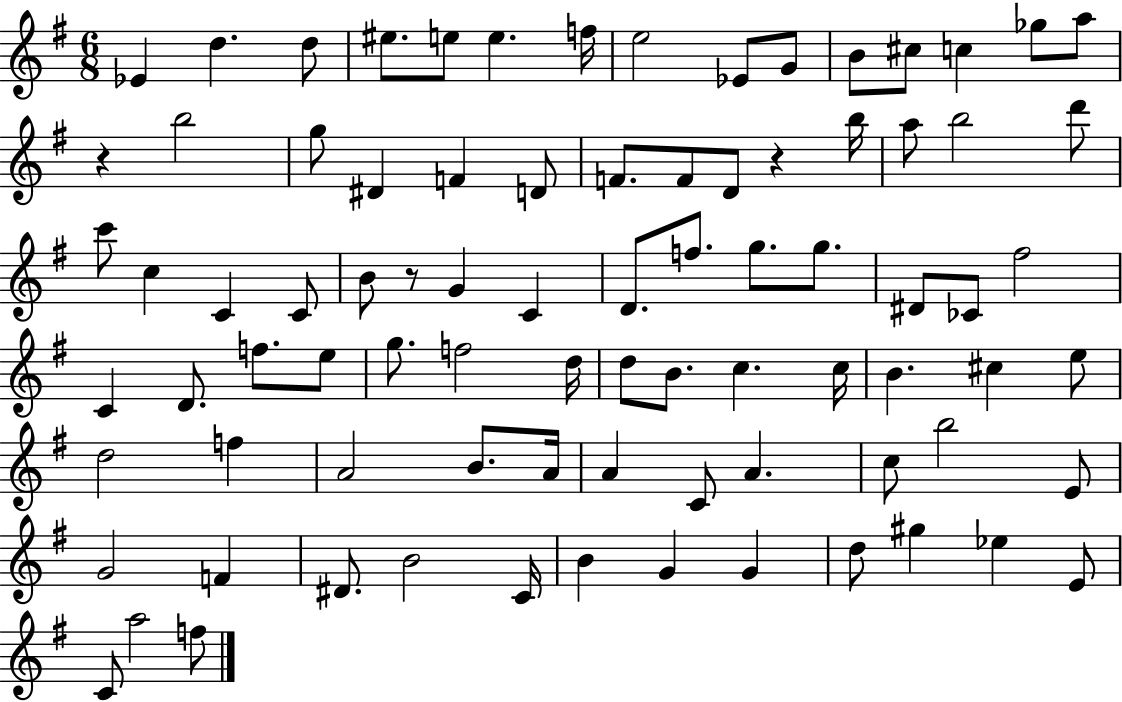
{
  \clef treble
  \numericTimeSignature
  \time 6/8
  \key g \major
  ees'4 d''4. d''8 | eis''8. e''8 e''4. f''16 | e''2 ees'8 g'8 | b'8 cis''8 c''4 ges''8 a''8 | \break r4 b''2 | g''8 dis'4 f'4 d'8 | f'8. f'8 d'8 r4 b''16 | a''8 b''2 d'''8 | \break c'''8 c''4 c'4 c'8 | b'8 r8 g'4 c'4 | d'8. f''8. g''8. g''8. | dis'8 ces'8 fis''2 | \break c'4 d'8. f''8. e''8 | g''8. f''2 d''16 | d''8 b'8. c''4. c''16 | b'4. cis''4 e''8 | \break d''2 f''4 | a'2 b'8. a'16 | a'4 c'8 a'4. | c''8 b''2 e'8 | \break g'2 f'4 | dis'8. b'2 c'16 | b'4 g'4 g'4 | d''8 gis''4 ees''4 e'8 | \break c'8 a''2 f''8 | \bar "|."
}